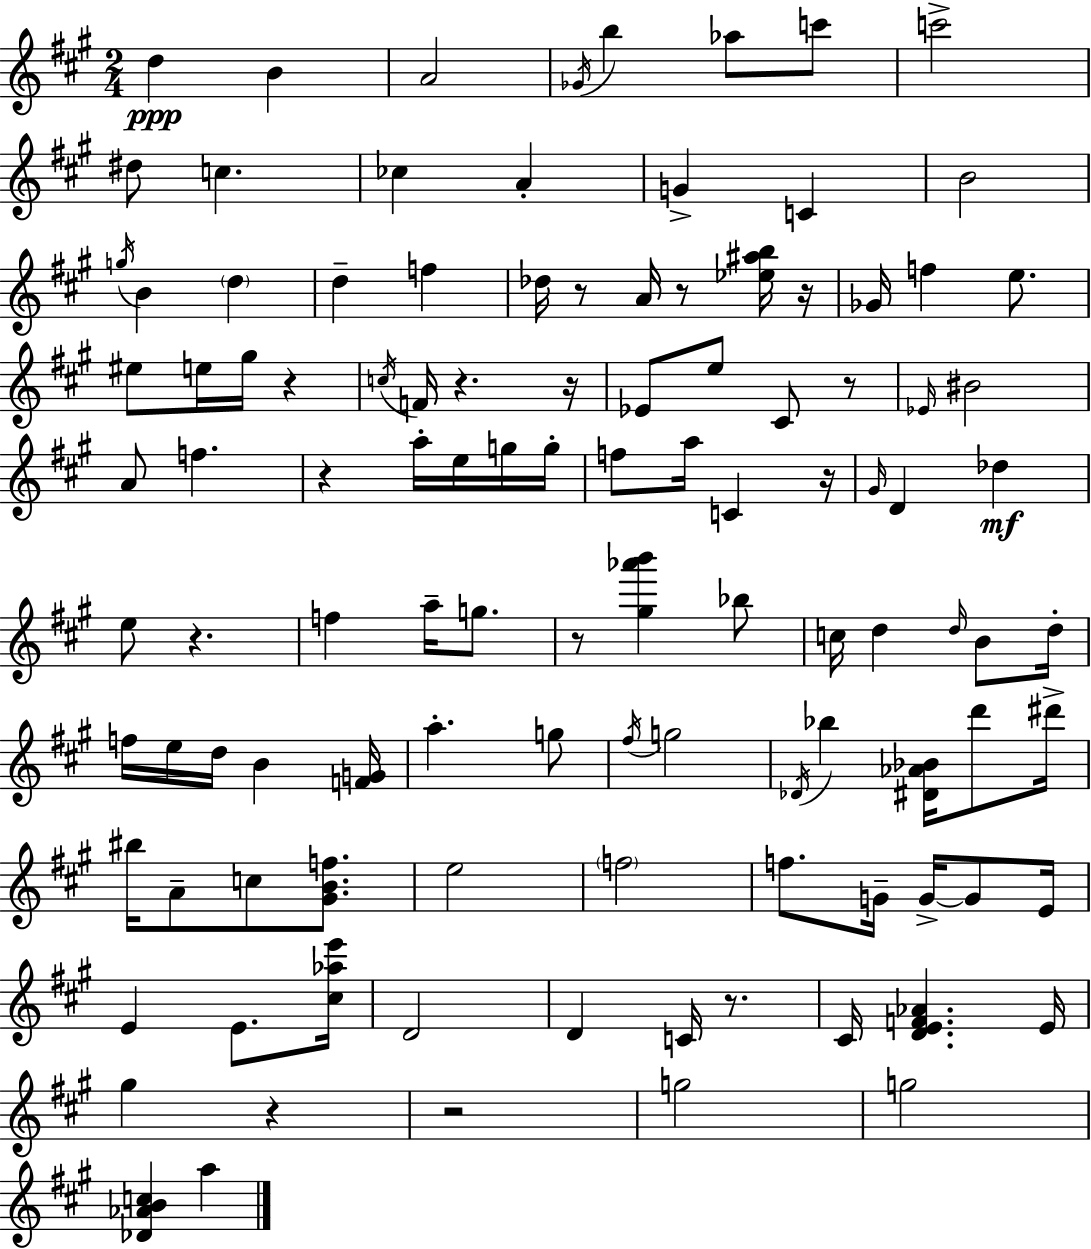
X:1
T:
M:2/4
L:1/8
K:A
!ppp!d2 B2 | A4 | {/_G/2} b2 _a =c' | !accent!=c'4 |
^d =c3 | _c2 .A2 | !accent!=G2 =C2 | B4 |
{/=g/2} B2 d2 | !tenuto!d2 =f2 | _d/2 z A/2 z [_e^ab]/2 z/2 | _G/2 =f2 e3/2 |
^e =e/2 g/2 z2 | {/=c/2} =F/2 z3 z/2 | _E =e C z | {_E/2} ^B4 |
A =f3 | z2 .a/2 e/2 =g/2 .=g/2 | =f a/2 =C2 z/2 | {G/2} D2 !mf!_d2 |
e z3 | =f2 !tenuto!a/2 =g3/2 | z [g_a'b']2 _b | =c/2 d2 {d/2} B .d/2 |
=f/2 e/2 d/2 B2 [=F=G]/2 | .a3 =g | {/f/2} =g4 | {/_D/2} _b2 [^D_A_B]/2 =d' !accent!^d'/2 |
^b/2 !tenuto!A =c [G=B=f]3/2 | e4 | =f4 | =f3/2 !tenuto!=G/2 !accent!=G/2- =G E/2 |
E2 E3/2 [c_ae']/2 | D4 | D2 =C/2 z3/2 | C/2 [DE=F_A]3 E/2 |
g2 z2 | z4 | =g4 | =g4 |
[_D_AB=c]2 =a2 |]